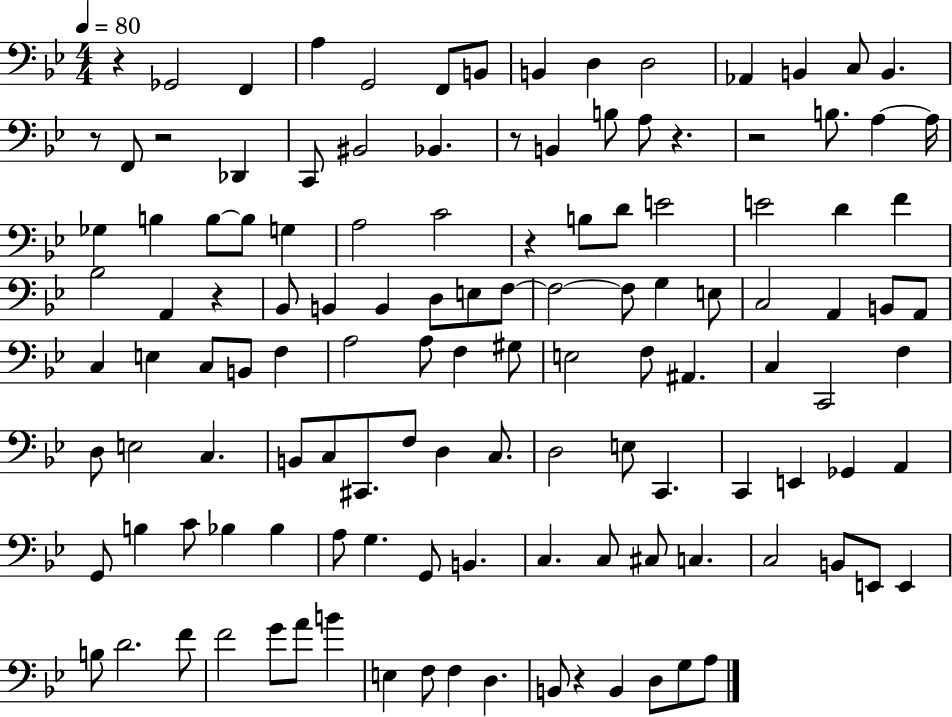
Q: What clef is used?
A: bass